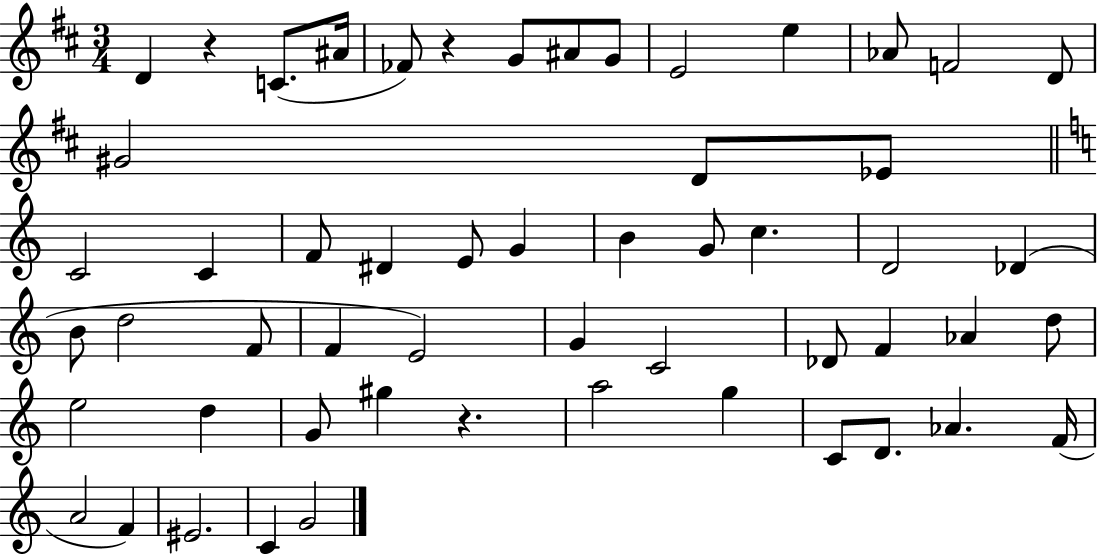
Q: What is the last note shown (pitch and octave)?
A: G4